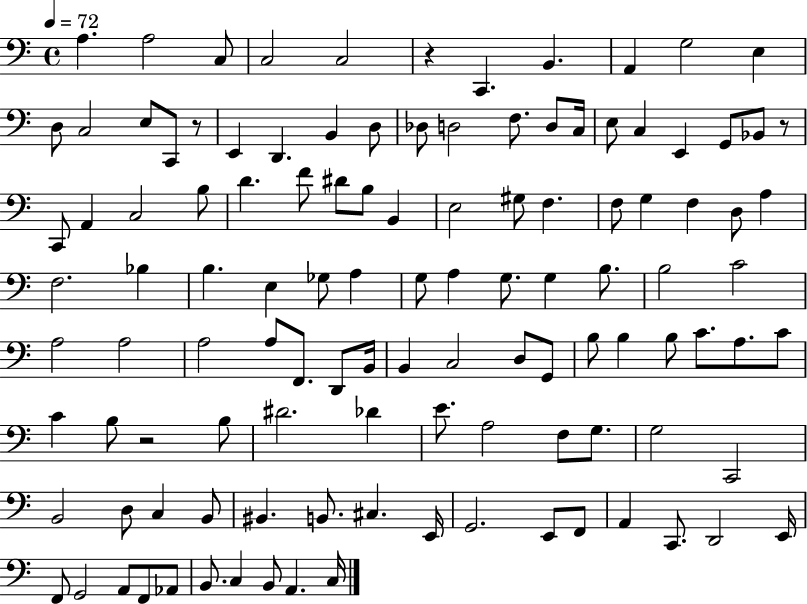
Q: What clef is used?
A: bass